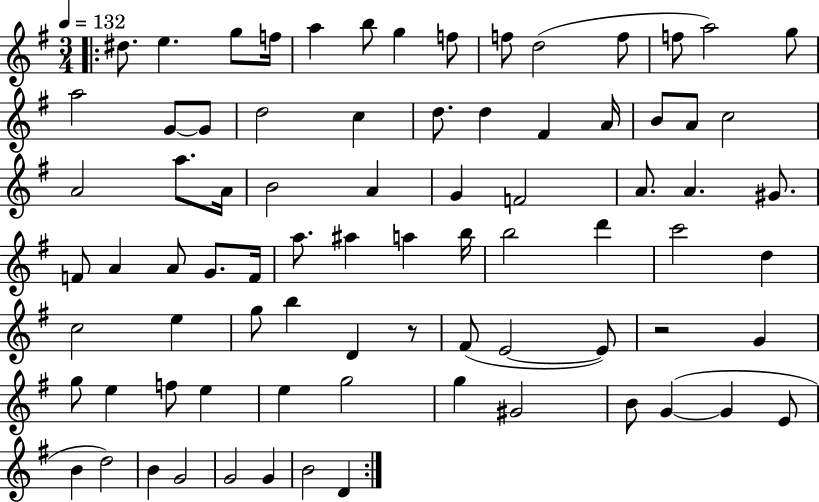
X:1
T:
M:3/4
L:1/8
Q:1/4=132
K:G
|: ^d3/2 e3 g =f/2 | a2 b g2 =f | =f (d4 =f | =f a4) g |
a4 G- G | d4 c2 | d3/2 d2 F2 A/2 | B A c4 |
A4 a3/2 A/2 | B4 A2 | G2 =F4 | A3/2 A3 ^G3/2 |
=F A2 A G3/2 =F/2 | a3/2 ^a2 =a2 b/2 | b4 d'2 | c'4 d2 |
c4 e2 | g b2 D2 z | (F E4- E) | z4 G2 |
g e2 =f e2 | e2 g4 | g2 ^G4 | B (G2- G2 E |
B2 d4) | B2 G4 | G4 G2 | B4 D2 :|